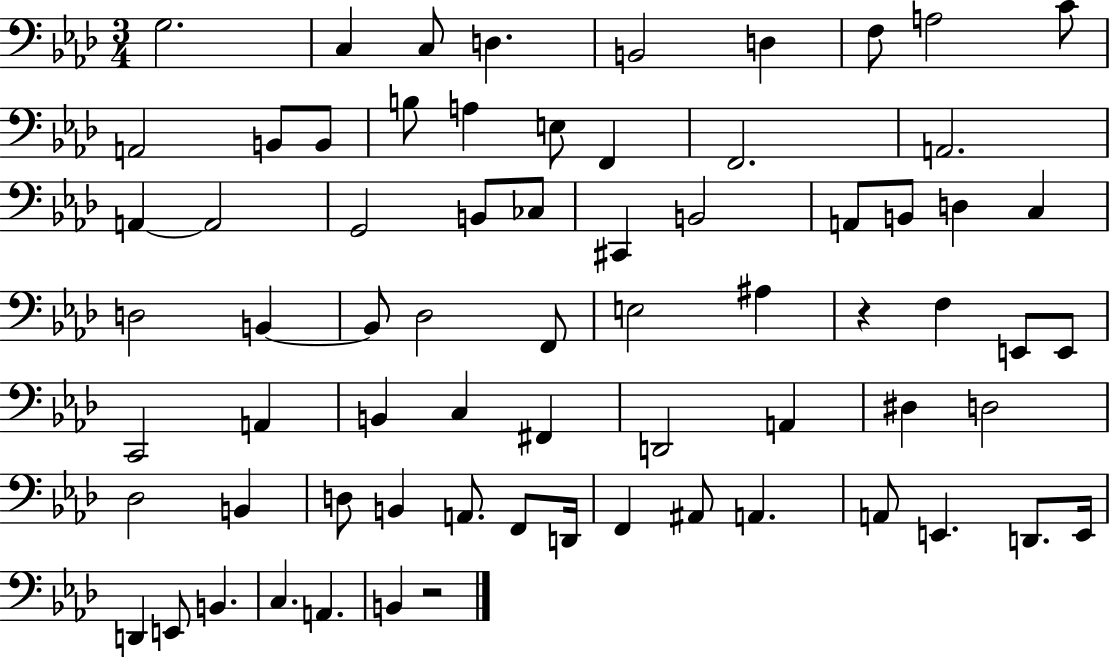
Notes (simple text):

G3/h. C3/q C3/e D3/q. B2/h D3/q F3/e A3/h C4/e A2/h B2/e B2/e B3/e A3/q E3/e F2/q F2/h. A2/h. A2/q A2/h G2/h B2/e Cb3/e C#2/q B2/h A2/e B2/e D3/q C3/q D3/h B2/q B2/e Db3/h F2/e E3/h A#3/q R/q F3/q E2/e E2/e C2/h A2/q B2/q C3/q F#2/q D2/h A2/q D#3/q D3/h Db3/h B2/q D3/e B2/q A2/e. F2/e D2/s F2/q A#2/e A2/q. A2/e E2/q. D2/e. E2/s D2/q E2/e B2/q. C3/q. A2/q. B2/q R/h